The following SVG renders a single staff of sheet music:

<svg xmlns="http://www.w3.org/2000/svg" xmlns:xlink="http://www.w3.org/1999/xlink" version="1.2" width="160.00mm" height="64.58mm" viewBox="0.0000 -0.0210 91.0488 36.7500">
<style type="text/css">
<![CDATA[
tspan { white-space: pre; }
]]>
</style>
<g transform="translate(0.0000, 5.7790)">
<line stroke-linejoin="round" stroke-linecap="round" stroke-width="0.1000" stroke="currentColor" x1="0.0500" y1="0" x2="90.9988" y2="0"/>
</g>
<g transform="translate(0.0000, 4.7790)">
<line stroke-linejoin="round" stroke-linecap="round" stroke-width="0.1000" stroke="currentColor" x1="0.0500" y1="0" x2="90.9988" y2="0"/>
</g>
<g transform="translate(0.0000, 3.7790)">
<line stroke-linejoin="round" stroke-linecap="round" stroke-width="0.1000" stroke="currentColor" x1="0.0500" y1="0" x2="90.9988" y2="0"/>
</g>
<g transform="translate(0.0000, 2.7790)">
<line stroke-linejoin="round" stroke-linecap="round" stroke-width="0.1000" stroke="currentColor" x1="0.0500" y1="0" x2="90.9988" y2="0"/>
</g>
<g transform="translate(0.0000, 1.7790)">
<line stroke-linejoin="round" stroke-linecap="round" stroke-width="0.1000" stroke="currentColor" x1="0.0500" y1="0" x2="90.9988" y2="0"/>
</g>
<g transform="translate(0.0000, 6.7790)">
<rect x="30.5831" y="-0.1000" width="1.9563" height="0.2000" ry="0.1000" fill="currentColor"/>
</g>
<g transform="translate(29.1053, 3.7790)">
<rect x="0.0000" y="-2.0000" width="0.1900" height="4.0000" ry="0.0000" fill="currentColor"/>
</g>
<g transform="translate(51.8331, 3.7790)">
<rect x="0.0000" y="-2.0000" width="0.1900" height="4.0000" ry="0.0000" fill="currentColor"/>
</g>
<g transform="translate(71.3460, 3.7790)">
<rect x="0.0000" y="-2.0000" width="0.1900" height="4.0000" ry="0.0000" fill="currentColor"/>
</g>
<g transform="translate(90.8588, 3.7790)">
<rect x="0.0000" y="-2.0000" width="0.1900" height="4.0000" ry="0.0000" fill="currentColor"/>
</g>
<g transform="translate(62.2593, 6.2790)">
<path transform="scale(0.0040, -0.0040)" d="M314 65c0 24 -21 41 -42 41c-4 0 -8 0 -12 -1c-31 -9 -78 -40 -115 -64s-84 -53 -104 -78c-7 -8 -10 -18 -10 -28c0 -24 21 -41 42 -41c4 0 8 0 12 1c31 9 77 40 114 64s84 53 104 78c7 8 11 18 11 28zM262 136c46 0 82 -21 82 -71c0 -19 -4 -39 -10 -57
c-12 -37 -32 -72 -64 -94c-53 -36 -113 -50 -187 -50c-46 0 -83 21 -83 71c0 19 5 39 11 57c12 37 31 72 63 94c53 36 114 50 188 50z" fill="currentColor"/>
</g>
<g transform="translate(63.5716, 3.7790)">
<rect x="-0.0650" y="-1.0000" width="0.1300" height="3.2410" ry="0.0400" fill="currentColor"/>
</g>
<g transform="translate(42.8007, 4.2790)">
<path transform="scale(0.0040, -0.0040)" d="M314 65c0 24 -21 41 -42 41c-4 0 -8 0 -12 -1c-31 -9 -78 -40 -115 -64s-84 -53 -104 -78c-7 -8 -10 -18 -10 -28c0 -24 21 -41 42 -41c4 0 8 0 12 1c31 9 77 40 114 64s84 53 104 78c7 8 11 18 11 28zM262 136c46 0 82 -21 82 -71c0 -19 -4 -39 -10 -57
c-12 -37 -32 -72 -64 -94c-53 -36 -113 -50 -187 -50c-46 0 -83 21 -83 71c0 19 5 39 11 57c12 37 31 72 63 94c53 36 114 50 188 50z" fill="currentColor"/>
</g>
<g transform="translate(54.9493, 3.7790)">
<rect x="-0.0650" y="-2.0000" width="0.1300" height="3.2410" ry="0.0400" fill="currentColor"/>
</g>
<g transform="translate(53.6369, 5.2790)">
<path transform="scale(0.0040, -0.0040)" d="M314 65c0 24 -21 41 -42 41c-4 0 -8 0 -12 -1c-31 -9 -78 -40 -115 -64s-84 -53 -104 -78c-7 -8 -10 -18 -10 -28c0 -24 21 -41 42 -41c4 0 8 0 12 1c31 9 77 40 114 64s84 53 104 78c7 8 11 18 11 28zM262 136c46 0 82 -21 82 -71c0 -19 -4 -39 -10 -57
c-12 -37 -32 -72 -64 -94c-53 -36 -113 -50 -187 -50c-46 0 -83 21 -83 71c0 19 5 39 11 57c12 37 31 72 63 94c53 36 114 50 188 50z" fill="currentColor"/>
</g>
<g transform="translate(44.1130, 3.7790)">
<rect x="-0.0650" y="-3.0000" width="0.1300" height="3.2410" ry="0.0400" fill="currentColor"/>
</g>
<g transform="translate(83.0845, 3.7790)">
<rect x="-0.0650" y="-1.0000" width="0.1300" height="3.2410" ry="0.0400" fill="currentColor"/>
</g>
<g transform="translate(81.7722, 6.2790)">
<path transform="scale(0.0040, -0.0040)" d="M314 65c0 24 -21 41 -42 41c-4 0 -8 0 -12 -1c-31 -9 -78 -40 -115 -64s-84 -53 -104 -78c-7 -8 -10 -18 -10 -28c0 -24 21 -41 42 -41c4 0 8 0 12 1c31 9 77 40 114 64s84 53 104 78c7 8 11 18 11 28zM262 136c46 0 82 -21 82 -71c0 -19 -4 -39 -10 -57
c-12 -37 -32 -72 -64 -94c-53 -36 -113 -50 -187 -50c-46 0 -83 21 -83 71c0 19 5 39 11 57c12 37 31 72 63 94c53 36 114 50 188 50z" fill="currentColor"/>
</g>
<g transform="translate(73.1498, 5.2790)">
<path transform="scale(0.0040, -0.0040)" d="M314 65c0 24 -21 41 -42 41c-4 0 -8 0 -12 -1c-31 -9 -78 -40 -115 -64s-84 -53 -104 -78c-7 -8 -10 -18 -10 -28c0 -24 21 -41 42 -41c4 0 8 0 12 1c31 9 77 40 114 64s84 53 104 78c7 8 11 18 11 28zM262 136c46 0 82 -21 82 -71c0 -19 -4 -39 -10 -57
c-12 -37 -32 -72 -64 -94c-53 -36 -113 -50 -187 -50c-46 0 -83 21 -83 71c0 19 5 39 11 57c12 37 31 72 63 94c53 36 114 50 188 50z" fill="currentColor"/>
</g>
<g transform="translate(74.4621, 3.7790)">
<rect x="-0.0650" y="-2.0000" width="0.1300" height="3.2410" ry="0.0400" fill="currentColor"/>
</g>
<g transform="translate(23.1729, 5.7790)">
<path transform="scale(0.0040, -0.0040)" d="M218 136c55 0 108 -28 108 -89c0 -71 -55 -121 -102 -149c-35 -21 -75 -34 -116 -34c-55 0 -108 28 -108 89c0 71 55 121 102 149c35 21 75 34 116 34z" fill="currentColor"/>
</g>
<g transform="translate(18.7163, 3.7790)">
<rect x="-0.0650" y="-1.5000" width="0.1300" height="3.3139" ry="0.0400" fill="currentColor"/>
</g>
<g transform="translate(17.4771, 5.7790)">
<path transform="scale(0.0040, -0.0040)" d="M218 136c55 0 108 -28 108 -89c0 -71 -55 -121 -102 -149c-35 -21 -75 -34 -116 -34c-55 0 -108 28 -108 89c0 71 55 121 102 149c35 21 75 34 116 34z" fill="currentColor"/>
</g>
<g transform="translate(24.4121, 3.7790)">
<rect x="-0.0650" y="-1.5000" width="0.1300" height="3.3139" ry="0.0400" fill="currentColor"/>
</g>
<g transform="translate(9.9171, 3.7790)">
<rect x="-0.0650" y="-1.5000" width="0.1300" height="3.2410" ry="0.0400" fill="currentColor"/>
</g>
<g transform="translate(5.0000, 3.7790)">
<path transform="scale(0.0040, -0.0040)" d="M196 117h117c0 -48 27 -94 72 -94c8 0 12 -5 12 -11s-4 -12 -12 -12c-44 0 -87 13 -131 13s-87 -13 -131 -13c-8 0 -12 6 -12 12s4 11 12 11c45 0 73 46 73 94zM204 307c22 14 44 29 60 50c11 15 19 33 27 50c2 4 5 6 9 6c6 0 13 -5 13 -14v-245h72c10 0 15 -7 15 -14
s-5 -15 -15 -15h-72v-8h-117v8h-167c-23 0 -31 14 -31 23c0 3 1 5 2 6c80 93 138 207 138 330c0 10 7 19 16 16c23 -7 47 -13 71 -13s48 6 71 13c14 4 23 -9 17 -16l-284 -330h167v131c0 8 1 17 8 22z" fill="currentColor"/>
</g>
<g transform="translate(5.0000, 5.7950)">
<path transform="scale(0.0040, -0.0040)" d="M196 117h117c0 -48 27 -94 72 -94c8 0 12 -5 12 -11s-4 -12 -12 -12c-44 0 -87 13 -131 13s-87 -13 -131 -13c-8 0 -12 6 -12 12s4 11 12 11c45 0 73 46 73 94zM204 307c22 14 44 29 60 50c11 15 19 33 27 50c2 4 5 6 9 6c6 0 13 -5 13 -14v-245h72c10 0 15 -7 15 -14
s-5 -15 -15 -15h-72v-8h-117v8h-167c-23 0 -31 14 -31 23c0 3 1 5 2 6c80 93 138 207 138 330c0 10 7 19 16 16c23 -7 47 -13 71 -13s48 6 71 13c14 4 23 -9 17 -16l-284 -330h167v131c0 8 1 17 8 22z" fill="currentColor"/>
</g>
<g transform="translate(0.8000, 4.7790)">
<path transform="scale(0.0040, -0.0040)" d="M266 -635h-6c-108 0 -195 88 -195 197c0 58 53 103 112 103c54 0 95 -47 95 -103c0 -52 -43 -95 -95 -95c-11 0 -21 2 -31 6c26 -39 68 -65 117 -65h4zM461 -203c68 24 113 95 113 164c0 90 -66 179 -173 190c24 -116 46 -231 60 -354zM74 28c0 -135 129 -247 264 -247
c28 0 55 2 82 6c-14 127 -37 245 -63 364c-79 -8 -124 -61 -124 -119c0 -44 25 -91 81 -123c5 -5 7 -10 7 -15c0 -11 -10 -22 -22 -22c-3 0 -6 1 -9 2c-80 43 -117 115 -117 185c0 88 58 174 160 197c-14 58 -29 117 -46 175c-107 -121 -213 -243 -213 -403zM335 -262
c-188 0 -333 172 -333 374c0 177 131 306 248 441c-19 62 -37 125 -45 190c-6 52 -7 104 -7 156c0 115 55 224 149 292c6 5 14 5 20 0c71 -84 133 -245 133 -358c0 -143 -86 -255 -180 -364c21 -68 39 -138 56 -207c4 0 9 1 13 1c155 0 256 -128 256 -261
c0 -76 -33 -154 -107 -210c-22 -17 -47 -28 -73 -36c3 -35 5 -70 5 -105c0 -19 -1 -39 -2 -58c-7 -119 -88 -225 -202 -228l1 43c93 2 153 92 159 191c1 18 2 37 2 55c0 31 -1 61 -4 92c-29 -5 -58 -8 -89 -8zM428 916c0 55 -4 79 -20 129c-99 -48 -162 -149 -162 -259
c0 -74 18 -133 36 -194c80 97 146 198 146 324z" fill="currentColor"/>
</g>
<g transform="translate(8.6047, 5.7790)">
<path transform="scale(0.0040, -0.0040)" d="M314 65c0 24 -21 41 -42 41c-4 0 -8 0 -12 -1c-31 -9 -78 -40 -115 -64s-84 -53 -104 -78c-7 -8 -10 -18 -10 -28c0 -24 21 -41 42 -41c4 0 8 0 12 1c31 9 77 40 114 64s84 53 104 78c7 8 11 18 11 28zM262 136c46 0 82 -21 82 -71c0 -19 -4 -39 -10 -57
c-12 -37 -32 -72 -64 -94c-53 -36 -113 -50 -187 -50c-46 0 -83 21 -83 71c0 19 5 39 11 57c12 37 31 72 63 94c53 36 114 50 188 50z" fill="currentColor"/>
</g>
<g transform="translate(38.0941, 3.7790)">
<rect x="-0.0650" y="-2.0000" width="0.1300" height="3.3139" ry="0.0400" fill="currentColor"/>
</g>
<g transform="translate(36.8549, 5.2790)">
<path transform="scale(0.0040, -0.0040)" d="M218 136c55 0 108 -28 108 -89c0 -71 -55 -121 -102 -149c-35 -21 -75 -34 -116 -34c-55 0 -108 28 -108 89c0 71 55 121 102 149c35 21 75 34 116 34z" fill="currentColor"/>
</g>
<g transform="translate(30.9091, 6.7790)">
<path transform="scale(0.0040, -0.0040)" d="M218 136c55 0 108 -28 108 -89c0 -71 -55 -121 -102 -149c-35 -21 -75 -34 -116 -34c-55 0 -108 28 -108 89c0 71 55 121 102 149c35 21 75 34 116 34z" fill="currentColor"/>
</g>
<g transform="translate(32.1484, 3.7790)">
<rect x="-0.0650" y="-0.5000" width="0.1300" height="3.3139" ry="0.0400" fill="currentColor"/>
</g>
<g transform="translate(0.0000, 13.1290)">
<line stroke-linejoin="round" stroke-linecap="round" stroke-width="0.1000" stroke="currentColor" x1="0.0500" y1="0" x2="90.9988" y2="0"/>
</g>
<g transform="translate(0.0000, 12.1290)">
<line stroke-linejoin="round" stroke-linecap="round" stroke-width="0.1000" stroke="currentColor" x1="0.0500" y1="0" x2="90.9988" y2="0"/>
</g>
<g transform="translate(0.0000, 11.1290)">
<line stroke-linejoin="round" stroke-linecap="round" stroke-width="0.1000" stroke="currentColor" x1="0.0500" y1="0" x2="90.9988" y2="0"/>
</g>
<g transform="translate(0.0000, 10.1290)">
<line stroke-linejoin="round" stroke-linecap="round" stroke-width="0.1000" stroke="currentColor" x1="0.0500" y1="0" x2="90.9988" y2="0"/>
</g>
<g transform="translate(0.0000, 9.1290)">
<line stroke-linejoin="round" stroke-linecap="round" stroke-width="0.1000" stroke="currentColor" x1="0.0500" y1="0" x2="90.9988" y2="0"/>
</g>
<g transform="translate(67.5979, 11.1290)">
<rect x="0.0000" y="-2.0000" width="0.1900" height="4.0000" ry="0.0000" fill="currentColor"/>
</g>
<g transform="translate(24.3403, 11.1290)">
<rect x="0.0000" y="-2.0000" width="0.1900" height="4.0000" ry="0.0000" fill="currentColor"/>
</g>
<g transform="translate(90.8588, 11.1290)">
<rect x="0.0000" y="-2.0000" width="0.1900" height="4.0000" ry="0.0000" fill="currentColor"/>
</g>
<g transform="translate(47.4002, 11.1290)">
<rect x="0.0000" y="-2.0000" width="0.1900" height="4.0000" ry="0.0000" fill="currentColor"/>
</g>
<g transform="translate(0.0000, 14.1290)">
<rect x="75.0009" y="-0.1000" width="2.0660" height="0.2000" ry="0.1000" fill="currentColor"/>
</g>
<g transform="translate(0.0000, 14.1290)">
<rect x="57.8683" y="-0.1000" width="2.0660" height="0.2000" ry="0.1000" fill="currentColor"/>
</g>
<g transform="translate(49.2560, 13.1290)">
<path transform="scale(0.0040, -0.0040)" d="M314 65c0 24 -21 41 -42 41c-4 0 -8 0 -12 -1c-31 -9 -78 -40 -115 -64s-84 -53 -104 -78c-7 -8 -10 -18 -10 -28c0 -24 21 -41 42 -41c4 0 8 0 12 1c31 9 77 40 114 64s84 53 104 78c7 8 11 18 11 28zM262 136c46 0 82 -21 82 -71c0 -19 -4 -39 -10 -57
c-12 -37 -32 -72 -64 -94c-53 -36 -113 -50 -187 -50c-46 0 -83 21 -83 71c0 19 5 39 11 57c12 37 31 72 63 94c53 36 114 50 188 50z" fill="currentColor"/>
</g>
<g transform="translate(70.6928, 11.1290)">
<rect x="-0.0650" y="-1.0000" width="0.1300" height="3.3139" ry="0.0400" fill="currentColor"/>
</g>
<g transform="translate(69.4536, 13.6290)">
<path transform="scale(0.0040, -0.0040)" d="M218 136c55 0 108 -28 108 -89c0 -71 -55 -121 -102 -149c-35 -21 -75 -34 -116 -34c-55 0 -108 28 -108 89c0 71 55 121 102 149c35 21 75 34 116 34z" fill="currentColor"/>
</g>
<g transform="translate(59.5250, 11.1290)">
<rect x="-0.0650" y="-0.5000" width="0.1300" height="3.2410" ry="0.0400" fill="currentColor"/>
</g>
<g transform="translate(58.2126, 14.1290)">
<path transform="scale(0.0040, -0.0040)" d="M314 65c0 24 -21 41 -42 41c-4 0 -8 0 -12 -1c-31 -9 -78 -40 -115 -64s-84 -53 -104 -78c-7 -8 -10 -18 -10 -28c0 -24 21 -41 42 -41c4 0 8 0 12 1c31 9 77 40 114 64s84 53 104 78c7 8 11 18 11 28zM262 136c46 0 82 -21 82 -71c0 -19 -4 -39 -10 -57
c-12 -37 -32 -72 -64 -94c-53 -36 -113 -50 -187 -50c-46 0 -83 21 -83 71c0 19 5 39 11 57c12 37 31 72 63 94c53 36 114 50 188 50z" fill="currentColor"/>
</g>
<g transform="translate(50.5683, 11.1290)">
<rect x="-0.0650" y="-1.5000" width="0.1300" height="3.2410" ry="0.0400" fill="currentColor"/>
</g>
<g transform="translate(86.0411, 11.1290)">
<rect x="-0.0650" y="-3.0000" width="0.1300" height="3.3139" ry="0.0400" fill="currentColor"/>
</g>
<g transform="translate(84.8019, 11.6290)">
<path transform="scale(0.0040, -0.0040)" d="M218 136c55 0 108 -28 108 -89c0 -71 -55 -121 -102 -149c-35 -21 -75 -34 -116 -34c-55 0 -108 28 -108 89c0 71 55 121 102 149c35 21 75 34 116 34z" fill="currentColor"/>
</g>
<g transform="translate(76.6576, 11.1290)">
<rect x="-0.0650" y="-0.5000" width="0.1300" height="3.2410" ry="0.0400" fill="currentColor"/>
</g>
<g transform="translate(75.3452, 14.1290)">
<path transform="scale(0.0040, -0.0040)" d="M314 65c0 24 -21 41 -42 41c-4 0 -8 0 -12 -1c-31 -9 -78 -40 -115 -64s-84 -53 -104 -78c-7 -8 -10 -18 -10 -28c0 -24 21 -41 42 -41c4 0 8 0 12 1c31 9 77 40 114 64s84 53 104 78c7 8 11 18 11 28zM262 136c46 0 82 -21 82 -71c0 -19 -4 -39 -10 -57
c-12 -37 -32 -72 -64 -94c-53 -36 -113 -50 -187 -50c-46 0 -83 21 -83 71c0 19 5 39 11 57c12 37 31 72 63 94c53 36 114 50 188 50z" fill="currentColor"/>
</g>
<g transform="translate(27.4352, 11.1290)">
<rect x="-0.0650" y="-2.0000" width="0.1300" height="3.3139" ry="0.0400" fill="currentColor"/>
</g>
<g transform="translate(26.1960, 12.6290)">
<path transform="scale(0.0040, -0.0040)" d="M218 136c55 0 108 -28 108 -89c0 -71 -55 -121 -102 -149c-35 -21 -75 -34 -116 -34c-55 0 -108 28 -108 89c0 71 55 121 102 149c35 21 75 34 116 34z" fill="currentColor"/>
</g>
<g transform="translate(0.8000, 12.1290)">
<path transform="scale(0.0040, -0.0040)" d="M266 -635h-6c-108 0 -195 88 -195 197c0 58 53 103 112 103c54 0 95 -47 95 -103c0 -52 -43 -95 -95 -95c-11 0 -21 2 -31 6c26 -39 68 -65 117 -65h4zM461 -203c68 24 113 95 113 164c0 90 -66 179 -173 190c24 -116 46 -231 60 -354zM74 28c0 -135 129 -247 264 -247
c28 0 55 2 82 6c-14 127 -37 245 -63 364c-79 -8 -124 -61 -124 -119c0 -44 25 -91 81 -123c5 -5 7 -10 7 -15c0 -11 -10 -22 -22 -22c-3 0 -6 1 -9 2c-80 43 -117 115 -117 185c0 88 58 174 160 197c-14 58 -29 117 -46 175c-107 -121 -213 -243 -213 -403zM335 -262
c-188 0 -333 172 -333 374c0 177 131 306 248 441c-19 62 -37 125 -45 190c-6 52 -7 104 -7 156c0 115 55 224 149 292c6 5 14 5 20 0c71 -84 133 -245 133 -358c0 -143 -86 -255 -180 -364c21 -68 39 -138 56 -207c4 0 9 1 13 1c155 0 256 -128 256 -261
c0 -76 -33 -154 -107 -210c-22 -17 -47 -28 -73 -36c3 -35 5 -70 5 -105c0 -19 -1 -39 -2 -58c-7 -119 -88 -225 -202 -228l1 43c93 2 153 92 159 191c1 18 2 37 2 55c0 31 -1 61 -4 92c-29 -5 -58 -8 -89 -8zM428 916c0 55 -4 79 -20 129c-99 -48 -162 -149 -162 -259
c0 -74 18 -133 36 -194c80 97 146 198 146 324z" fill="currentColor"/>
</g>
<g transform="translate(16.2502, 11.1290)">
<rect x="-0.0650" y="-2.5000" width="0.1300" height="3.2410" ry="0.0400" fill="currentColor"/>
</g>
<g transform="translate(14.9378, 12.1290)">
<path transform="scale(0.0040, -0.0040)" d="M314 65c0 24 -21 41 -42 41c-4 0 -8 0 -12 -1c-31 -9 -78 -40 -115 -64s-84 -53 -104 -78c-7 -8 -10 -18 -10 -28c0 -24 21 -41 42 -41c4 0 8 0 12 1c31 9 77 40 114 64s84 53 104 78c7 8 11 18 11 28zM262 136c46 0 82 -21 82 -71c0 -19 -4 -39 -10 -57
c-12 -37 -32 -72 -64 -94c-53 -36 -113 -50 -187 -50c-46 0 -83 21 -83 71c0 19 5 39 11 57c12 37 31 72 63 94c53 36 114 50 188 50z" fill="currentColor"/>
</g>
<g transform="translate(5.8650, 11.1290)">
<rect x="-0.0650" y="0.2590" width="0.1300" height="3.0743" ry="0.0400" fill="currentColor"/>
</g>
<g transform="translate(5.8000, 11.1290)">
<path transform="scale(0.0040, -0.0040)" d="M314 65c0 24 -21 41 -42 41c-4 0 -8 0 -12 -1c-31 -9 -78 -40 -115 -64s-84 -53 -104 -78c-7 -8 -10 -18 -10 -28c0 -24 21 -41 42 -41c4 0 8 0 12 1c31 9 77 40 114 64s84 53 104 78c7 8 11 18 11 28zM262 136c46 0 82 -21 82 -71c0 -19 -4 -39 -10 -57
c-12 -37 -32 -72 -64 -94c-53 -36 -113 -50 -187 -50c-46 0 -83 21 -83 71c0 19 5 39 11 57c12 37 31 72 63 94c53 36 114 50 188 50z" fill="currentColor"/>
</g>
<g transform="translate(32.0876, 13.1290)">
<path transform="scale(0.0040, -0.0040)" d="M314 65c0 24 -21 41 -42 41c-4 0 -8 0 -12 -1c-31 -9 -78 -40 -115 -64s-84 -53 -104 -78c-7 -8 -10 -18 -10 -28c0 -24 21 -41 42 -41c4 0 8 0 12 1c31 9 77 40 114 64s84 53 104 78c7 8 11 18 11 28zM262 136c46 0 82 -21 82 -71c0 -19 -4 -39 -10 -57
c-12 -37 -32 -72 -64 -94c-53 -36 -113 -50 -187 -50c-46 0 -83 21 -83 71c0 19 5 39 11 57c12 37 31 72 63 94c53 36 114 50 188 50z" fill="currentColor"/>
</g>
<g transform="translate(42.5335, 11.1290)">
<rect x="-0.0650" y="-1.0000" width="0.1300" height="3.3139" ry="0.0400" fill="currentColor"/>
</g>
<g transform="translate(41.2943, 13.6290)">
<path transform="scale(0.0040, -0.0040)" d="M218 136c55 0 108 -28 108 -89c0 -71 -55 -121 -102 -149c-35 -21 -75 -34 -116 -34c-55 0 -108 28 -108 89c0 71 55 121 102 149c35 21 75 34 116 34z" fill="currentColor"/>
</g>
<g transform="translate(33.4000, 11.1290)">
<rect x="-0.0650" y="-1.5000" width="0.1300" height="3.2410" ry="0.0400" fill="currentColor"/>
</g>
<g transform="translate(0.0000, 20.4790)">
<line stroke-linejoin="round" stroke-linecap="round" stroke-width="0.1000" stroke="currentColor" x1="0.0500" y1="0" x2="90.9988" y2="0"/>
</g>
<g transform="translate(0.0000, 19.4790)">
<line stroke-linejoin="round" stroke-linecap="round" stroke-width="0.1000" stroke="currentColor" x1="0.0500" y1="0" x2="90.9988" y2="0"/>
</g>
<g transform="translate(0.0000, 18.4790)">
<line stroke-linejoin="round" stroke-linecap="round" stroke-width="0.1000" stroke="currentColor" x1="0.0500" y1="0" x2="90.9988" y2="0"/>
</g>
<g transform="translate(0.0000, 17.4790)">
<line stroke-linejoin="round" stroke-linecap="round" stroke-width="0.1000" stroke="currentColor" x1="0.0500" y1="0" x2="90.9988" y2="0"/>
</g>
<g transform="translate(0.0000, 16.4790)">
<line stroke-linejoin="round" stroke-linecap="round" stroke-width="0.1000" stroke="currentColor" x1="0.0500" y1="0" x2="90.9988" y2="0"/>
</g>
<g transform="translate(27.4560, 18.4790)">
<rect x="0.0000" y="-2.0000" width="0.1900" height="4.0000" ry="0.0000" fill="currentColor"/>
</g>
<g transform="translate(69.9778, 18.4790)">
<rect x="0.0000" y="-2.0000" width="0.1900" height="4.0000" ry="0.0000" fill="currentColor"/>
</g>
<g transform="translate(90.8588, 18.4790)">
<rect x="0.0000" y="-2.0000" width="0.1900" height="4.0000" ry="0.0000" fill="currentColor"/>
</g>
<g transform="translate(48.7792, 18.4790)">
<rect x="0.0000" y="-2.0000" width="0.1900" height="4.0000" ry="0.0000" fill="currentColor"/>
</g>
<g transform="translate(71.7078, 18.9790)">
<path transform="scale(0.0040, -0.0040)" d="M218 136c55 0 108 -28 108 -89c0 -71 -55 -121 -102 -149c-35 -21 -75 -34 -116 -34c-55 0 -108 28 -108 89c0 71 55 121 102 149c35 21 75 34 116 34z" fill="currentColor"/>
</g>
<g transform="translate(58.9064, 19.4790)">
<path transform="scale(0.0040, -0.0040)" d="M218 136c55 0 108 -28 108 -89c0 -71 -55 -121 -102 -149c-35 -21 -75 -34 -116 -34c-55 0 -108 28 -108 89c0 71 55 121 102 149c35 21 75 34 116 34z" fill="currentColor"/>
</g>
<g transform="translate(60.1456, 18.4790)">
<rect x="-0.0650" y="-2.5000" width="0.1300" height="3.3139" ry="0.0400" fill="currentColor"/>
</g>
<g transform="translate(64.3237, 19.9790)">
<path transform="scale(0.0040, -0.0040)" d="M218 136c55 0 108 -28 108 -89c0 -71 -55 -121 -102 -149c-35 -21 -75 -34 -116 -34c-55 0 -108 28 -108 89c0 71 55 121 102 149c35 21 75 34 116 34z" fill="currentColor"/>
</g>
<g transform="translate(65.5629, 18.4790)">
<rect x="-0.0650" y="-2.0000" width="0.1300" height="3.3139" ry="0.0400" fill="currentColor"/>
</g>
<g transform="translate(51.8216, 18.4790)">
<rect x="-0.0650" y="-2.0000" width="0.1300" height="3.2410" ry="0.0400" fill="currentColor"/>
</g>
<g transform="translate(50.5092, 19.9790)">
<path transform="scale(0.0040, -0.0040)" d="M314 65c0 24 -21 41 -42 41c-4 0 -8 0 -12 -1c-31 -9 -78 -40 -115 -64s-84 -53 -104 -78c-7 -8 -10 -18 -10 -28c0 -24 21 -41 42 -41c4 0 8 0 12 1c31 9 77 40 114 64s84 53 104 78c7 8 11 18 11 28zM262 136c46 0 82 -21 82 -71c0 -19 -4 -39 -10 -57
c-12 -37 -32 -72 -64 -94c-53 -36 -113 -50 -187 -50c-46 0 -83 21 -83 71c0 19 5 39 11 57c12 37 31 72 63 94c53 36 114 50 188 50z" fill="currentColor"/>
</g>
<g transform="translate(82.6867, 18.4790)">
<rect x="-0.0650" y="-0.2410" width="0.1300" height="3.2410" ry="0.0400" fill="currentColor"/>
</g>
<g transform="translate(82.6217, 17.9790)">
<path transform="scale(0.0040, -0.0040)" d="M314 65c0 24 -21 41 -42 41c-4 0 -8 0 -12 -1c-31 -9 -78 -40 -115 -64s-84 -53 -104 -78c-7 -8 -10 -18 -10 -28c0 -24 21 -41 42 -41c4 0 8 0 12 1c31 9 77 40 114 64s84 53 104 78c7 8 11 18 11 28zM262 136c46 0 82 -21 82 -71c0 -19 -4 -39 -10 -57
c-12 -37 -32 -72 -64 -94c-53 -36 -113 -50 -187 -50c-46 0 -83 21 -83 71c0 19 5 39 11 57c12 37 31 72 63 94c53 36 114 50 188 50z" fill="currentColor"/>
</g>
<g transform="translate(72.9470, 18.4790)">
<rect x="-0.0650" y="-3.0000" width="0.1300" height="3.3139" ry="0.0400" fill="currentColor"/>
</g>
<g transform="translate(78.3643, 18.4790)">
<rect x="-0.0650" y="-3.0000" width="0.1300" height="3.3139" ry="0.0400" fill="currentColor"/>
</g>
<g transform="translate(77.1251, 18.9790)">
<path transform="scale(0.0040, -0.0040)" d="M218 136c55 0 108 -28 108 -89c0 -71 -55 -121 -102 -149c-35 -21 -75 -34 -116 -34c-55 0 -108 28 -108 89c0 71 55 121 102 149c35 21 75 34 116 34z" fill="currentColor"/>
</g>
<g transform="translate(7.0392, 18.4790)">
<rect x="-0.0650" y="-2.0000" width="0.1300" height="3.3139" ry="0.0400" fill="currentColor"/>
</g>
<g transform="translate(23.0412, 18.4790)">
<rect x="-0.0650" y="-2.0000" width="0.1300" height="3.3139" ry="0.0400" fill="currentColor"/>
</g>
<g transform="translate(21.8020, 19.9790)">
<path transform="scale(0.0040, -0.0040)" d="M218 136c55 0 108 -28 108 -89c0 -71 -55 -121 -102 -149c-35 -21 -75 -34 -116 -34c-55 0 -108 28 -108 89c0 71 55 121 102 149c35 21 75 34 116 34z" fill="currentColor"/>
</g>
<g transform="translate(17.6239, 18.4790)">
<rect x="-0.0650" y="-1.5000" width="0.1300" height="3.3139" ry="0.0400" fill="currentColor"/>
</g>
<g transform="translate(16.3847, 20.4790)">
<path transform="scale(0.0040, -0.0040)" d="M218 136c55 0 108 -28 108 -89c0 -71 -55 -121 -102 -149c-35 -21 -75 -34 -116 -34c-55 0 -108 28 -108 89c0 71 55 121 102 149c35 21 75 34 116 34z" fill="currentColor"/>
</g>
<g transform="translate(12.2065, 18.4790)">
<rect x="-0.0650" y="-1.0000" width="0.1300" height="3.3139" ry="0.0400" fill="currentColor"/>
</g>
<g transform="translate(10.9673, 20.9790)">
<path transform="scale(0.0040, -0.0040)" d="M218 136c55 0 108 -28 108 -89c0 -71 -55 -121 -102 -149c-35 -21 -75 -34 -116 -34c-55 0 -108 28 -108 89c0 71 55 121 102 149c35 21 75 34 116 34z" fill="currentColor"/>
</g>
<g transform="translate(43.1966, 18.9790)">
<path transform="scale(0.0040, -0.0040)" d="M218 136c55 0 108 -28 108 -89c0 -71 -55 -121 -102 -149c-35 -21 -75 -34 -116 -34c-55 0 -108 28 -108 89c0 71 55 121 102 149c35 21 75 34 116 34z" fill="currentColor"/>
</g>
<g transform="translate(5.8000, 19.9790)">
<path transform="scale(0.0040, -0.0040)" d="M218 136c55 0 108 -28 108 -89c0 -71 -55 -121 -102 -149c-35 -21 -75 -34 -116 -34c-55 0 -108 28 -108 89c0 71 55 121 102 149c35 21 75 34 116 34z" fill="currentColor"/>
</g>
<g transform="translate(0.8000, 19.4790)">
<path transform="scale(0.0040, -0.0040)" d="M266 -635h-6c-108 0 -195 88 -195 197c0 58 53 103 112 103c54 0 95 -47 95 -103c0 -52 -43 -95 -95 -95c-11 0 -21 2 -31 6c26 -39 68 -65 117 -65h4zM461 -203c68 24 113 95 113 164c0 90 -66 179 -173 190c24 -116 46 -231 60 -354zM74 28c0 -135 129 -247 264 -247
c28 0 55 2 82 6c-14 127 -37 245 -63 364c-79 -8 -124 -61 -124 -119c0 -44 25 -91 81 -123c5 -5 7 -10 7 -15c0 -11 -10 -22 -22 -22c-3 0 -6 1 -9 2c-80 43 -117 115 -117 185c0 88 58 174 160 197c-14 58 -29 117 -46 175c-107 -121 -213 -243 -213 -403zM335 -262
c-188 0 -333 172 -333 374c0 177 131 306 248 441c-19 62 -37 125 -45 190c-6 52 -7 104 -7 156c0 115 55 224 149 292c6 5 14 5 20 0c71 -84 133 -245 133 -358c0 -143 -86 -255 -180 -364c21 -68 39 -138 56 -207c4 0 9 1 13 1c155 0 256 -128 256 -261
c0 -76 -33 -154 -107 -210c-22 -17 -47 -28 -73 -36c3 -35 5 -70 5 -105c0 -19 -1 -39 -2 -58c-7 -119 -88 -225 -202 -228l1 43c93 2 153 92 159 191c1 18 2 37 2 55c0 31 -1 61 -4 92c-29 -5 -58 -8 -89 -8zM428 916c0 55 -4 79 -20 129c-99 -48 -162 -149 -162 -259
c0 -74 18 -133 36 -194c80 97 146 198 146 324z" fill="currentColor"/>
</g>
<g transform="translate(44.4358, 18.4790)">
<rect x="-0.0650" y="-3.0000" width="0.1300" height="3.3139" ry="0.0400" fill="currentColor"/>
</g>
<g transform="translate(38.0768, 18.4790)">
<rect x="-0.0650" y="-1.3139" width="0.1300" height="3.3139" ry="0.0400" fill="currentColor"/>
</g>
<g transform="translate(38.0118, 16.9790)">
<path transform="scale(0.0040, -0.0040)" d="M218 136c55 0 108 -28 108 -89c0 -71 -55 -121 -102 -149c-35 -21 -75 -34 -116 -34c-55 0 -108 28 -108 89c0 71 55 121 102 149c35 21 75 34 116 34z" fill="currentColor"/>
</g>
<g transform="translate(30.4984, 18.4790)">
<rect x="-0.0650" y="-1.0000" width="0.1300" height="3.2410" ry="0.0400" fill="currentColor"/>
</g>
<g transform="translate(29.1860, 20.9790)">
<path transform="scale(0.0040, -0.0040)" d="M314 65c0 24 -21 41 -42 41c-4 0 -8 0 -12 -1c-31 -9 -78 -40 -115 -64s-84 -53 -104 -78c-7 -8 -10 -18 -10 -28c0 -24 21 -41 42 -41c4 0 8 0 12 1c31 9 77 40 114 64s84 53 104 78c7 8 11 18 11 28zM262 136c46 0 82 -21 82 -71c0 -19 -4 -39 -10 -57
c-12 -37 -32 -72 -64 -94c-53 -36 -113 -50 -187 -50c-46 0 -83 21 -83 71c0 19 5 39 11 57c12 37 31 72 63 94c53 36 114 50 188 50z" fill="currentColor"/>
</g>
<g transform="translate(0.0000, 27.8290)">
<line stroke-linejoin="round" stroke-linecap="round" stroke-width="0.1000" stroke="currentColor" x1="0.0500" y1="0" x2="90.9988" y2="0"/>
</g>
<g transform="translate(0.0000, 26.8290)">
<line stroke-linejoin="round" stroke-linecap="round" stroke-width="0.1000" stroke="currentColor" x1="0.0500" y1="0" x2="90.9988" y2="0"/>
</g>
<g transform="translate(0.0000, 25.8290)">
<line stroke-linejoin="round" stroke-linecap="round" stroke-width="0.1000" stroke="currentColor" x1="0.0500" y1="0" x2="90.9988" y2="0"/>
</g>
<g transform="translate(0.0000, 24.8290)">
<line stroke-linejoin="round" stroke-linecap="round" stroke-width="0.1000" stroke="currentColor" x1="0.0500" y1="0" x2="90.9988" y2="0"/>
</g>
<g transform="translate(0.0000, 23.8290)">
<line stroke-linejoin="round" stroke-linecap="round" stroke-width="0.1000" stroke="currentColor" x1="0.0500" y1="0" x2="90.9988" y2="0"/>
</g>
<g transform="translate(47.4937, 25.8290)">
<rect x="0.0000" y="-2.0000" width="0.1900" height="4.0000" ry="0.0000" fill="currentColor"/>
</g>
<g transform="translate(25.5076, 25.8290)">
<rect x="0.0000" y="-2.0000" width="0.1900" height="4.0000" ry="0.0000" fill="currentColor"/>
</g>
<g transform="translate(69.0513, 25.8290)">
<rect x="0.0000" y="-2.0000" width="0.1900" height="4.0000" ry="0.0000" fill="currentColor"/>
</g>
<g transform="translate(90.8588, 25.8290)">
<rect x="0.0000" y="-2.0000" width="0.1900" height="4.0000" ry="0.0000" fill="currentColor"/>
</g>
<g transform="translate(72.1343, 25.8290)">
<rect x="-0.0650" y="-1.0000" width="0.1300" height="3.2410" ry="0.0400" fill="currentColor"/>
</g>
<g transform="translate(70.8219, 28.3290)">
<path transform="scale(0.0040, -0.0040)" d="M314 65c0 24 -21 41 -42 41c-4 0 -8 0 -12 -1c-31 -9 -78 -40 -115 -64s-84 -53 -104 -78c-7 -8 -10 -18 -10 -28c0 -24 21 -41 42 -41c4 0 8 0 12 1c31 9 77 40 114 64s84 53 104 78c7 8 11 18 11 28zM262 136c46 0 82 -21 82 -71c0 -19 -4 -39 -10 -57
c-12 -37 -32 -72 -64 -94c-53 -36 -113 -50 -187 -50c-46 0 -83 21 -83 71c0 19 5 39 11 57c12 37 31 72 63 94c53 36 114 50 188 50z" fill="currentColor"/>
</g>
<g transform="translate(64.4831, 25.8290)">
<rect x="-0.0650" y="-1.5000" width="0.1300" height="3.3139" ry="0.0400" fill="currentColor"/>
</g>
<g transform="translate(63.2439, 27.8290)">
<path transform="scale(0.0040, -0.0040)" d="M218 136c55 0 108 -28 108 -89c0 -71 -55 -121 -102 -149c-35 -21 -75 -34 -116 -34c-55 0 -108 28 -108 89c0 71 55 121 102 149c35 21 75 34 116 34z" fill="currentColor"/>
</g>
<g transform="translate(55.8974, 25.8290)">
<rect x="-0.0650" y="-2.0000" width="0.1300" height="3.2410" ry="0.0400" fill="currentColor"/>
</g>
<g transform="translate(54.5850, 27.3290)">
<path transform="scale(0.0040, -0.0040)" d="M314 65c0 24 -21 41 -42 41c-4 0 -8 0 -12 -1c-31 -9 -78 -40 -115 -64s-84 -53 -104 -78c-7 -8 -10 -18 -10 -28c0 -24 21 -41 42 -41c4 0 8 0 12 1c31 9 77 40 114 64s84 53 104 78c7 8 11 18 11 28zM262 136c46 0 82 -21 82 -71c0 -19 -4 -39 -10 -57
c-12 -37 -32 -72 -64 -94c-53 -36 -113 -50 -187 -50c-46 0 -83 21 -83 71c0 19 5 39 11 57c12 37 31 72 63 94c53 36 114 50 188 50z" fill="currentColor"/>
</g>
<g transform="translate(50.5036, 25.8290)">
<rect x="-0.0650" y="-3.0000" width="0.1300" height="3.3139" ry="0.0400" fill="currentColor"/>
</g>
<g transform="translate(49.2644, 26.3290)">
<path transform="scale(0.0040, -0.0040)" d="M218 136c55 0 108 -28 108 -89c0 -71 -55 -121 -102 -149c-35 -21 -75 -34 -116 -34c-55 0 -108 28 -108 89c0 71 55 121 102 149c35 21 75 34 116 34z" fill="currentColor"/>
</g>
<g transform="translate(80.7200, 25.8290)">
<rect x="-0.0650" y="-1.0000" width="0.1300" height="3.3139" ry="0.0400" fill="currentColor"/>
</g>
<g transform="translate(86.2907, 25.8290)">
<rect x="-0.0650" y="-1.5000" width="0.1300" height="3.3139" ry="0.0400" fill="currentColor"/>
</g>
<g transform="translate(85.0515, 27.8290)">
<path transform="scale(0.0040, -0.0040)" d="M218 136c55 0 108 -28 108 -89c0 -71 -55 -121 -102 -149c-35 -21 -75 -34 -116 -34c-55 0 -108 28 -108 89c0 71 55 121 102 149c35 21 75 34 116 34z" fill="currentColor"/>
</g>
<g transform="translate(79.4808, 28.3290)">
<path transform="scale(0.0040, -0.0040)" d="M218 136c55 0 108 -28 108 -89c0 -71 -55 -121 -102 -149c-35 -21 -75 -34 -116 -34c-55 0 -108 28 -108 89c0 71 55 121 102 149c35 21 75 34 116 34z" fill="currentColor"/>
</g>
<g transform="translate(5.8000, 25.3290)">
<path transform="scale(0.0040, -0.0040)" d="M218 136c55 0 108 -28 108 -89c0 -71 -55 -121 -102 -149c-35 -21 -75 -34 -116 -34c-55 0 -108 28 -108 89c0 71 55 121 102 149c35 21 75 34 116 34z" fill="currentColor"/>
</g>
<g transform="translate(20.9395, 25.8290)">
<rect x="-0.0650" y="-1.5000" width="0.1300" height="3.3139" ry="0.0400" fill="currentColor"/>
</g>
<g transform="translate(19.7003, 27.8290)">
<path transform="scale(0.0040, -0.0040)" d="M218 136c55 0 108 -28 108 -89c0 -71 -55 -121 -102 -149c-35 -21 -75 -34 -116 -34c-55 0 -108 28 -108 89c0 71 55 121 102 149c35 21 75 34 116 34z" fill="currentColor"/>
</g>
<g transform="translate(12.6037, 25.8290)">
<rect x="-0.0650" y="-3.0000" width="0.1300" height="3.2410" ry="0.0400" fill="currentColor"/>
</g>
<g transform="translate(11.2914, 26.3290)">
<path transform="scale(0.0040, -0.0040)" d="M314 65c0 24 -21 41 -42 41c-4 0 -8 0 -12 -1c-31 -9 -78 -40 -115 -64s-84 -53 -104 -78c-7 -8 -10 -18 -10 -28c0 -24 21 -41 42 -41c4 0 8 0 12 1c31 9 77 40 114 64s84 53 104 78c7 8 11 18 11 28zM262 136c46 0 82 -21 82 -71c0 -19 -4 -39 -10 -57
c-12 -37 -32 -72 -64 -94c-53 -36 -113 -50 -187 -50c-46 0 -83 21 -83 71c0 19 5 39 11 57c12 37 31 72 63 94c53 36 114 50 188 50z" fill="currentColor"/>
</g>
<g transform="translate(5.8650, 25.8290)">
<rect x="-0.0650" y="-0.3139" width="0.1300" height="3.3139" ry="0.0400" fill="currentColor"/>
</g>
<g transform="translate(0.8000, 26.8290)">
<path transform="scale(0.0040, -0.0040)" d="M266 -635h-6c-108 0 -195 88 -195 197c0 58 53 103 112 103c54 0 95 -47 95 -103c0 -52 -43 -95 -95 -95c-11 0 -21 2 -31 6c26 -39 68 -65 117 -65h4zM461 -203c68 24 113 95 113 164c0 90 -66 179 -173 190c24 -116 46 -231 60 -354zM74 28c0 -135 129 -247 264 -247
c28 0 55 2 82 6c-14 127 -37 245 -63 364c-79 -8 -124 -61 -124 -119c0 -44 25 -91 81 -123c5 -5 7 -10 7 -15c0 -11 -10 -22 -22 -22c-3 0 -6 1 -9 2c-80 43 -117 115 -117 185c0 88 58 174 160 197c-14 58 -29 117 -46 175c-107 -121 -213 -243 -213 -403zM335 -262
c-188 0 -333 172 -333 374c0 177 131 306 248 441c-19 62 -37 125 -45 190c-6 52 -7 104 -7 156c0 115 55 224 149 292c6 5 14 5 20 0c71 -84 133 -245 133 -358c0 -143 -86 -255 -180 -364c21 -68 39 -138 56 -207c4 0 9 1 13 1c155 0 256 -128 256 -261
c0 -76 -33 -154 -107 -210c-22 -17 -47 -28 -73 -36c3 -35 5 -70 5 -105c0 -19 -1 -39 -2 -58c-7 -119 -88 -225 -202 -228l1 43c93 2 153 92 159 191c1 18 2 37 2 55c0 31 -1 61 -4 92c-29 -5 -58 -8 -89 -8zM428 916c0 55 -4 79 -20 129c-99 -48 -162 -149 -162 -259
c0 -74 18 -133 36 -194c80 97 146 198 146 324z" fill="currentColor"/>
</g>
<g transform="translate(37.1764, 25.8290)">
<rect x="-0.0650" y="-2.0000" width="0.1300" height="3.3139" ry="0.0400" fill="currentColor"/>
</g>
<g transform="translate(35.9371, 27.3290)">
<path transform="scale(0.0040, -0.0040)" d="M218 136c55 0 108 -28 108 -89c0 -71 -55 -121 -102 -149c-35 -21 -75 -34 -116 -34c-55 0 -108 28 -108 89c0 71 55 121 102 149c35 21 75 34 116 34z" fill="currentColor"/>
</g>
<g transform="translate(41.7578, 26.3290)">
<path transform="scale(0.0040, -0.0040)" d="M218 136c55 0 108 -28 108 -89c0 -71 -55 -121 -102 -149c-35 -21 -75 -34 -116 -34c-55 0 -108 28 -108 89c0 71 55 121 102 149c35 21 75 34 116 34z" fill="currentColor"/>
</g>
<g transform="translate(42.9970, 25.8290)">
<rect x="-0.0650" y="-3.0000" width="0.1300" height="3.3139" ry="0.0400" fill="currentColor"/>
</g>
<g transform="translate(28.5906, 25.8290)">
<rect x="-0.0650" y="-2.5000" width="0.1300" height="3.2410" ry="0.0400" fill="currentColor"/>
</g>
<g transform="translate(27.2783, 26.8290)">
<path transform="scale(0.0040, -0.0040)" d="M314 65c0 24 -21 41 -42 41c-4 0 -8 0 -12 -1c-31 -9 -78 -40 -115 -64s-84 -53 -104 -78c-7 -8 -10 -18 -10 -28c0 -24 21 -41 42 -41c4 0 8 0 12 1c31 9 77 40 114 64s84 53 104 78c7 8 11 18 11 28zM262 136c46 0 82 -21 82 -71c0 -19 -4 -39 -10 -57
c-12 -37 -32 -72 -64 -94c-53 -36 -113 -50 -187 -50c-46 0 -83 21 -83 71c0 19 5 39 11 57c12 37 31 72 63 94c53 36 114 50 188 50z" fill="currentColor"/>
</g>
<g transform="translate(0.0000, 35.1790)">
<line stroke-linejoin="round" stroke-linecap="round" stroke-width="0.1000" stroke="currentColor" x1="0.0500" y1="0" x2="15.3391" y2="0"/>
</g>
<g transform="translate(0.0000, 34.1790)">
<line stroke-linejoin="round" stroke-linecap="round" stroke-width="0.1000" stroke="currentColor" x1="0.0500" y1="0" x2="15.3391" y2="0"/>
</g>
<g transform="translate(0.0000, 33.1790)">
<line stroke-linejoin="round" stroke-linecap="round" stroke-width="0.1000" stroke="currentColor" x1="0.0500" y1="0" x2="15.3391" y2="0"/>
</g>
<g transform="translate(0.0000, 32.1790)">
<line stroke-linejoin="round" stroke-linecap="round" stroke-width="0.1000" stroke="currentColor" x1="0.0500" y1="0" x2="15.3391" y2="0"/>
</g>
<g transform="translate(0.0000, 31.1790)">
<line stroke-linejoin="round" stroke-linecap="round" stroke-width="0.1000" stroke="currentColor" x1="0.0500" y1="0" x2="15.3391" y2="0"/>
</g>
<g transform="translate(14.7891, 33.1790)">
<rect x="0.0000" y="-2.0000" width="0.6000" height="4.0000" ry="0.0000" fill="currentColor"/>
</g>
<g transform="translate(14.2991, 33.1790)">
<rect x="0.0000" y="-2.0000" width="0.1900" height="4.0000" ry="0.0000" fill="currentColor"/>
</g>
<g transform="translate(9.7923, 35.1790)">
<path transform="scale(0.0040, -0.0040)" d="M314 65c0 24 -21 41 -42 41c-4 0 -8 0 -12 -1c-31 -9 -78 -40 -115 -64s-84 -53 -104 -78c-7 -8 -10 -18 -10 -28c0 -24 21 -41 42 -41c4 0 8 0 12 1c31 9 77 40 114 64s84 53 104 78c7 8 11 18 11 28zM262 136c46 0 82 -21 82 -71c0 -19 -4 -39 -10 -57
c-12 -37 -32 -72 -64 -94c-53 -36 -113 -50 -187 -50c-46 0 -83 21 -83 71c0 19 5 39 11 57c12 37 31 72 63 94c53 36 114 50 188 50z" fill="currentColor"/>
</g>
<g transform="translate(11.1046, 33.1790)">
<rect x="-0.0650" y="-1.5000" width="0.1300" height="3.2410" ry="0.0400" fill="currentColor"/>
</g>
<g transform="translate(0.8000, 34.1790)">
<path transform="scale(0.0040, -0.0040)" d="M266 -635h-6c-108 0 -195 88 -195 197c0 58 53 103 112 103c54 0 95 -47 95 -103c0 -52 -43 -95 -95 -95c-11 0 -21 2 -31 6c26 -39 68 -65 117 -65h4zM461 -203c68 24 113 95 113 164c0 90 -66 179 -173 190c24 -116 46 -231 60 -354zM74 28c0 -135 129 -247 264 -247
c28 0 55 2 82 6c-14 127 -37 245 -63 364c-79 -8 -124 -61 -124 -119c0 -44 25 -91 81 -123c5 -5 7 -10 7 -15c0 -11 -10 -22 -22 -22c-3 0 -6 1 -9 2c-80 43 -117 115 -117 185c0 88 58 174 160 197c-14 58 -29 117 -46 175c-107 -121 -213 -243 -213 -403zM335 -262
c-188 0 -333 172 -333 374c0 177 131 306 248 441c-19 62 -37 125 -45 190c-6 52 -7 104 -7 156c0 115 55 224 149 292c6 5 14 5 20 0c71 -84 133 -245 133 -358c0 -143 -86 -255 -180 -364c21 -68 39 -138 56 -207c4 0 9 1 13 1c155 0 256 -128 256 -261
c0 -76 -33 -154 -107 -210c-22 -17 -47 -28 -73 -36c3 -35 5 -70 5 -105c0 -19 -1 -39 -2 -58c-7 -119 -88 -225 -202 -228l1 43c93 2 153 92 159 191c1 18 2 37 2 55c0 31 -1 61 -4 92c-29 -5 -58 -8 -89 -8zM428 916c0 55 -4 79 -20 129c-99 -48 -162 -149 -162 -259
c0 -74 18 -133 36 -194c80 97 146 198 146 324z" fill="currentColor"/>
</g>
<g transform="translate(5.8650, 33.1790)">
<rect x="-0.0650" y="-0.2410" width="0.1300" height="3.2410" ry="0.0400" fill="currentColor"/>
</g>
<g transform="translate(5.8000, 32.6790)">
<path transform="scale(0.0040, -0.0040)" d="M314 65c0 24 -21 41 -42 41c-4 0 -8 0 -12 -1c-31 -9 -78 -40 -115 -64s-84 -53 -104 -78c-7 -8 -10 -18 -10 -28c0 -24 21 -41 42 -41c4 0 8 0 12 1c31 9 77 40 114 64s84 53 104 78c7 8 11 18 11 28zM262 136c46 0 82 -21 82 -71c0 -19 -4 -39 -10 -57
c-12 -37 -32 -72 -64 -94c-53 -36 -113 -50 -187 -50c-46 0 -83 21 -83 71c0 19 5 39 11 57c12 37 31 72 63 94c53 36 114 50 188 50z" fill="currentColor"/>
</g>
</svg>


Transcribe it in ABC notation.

X:1
T:
M:4/4
L:1/8
K:C
E4 E2 E2 | C2 F2 A4 | F4 D4 | F4 D4 |
B4 G4 | F2 E4 D2 | E4 C4 | D2 C4 A2 |
F2 D2 E2 F2 | D4 e2 A2 | F4 G2 F2 | A2 A2 c4 |
c2 A4 E2 | G4 F2 A2 | A2 F4 E2 | D4 D2 E2 |
c4 E4 |]